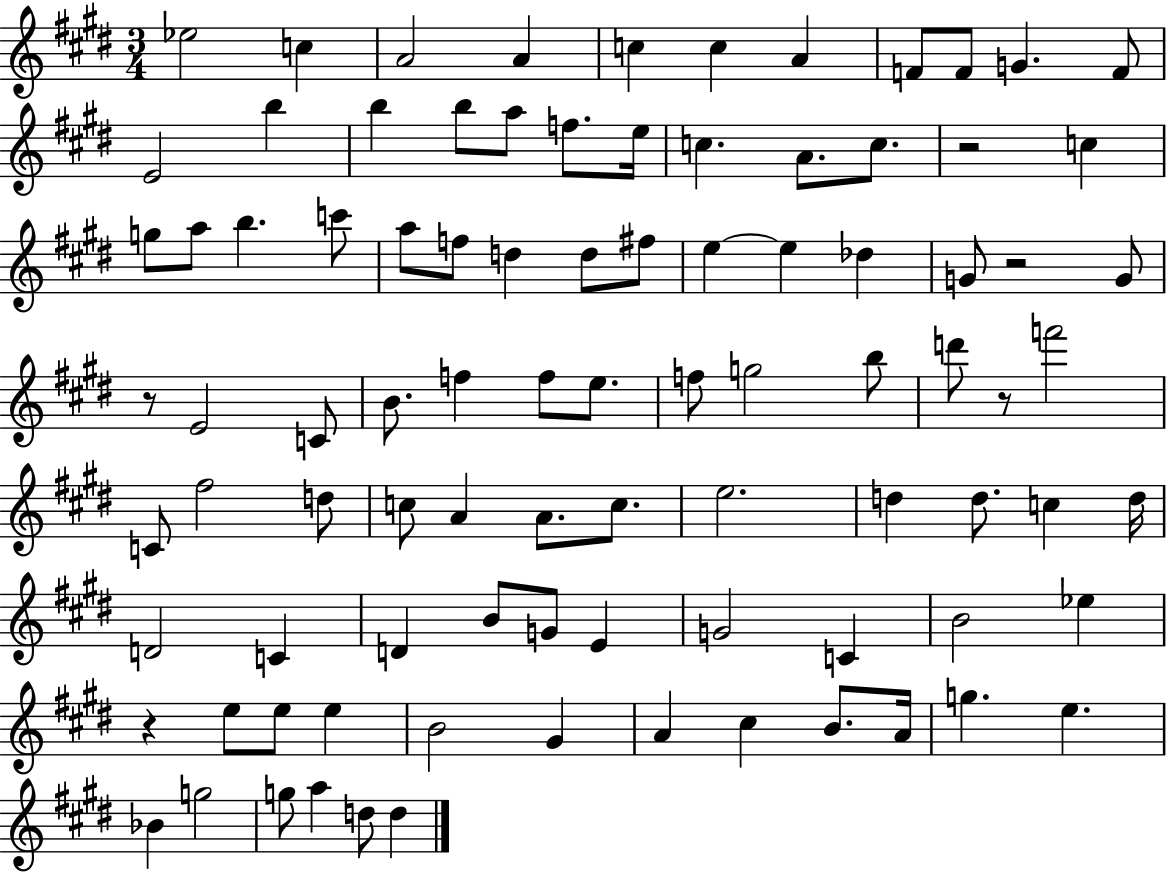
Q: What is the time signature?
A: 3/4